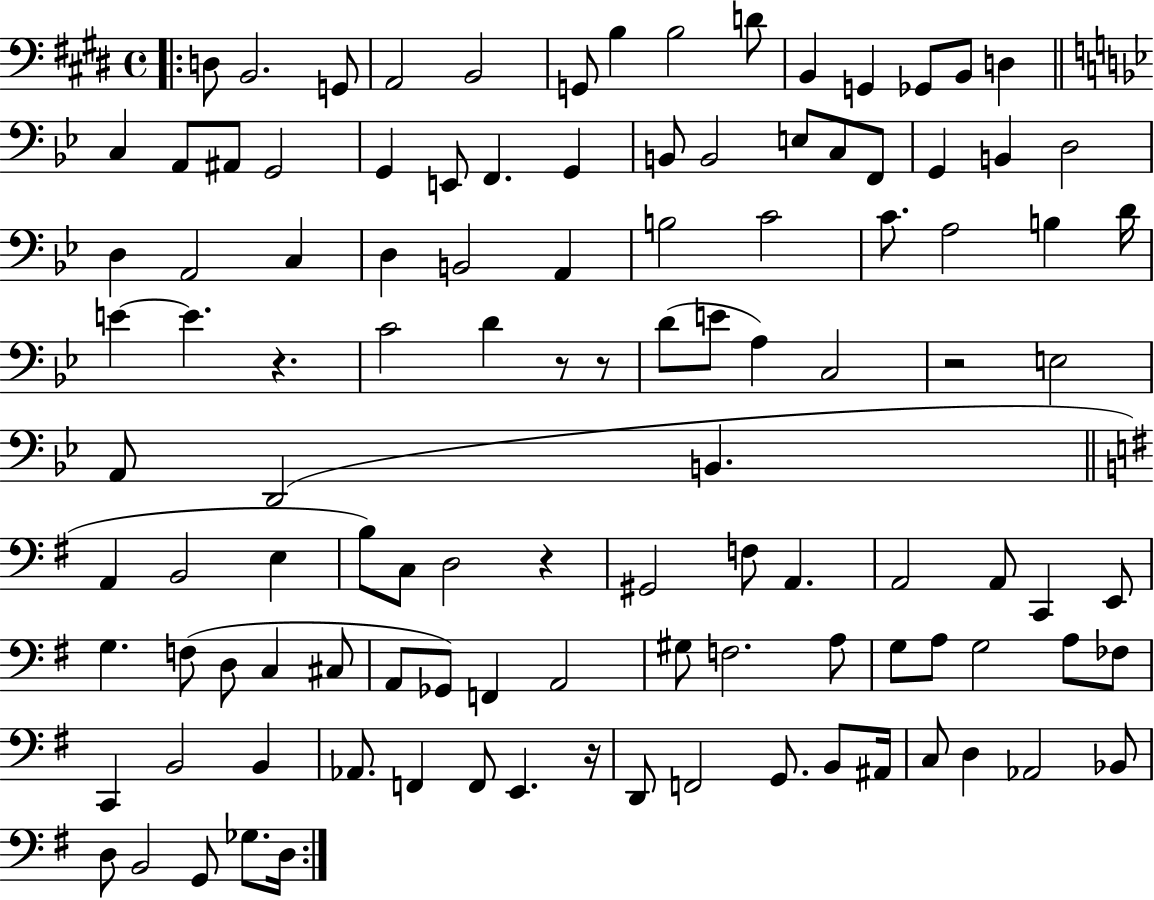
X:1
T:
M:C
L:1/8
K:E clef=bass
|: =D, B,,6 =G,, | A,,4 B,,4 | =G,, B,2 B,4 =D | B,,2 =G,,2 _G,, B,, =D,2 ||
K:Bb clef=bass
C,2 A,, ^A,, G,,4 | G,,2 =E,, F,,3 G,,2 | =B,, =B,,4 =E, C, F,, | G,,2 =B,,2 D,4 |
D,2 A,,4 C,2 | D,2 =B,,4 A,,2 | =B,4 C4 | C3/2 A,4 =B,2 D/2 |
=E2- =E3 z3 | C4 D2 z z | (D =E A,2) C,4 | z4 =E,4 |
A,, (D,,4 =B,,3 ||
K:Em clef=bass
A,,2 B,,4 E,2 | B,) C, D,4 z2 | ^G,,4 =F, A,,3 | A,,4 A,, C,,2 E,, |
G,3 (=F, D, C,2 ^C, | A,, _G,,) =F,,2 A,,4 | ^G, =F,6 A, | G, A, G,4 A, _F, |
C,,2 B,,4 B,,2 | _A,,3/2 =F,,2 =F,, E,,3 z/2 | D,, =F,,4 G,,3/2 B,, ^A,,/2 | C, D,2 _A,,4 _B,, |
D, B,,4 G,, _G,3/2 D,/2 :|